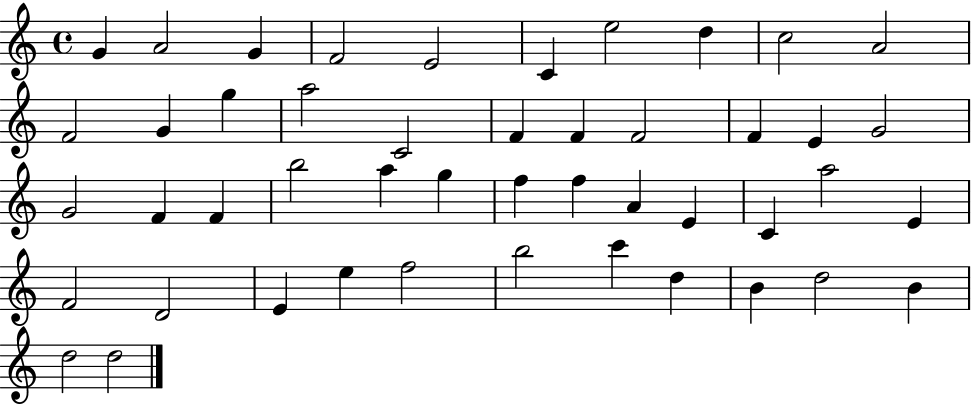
G4/q A4/h G4/q F4/h E4/h C4/q E5/h D5/q C5/h A4/h F4/h G4/q G5/q A5/h C4/h F4/q F4/q F4/h F4/q E4/q G4/h G4/h F4/q F4/q B5/h A5/q G5/q F5/q F5/q A4/q E4/q C4/q A5/h E4/q F4/h D4/h E4/q E5/q F5/h B5/h C6/q D5/q B4/q D5/h B4/q D5/h D5/h